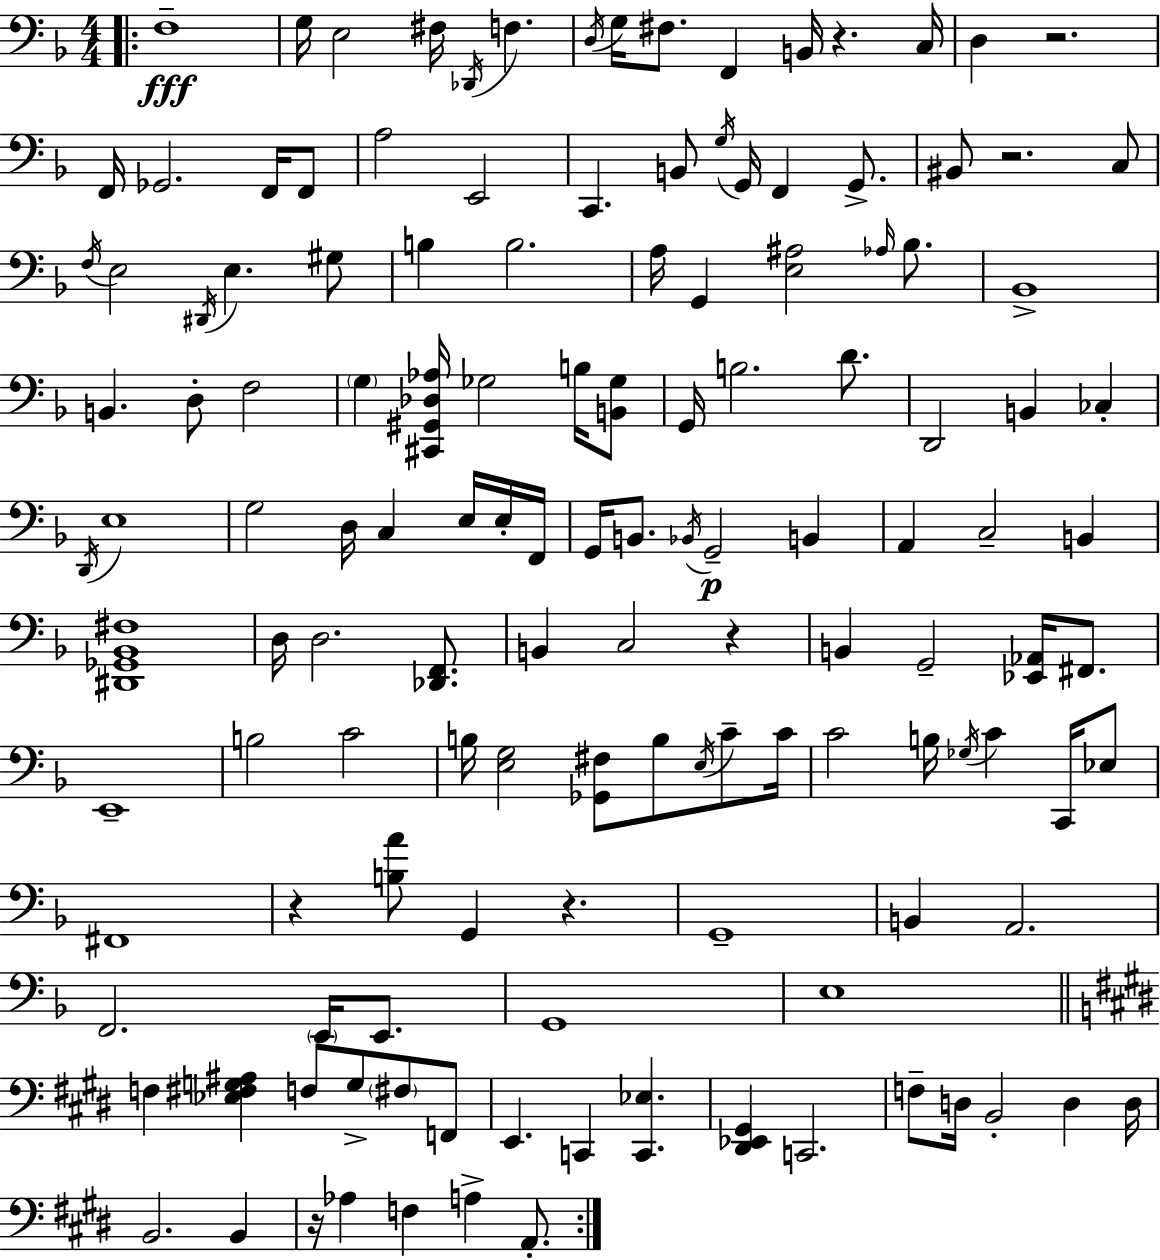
F3/w G3/s E3/h F#3/s {Db2/s} F3/q. {D3/s} G3/s F#3/e. F2/q B2/s R/q. C3/s D3/q R/h. F2/s Gb2/h. F2/s F2/e A3/h E2/h C2/q. B2/e {G3/s} G2/s F2/q G2/e. B#2/e R/h. C3/e {F3/s} E3/h {D#2/s} E3/q. G#3/e B3/q B3/h. A3/s G2/q [E3,A#3]/h {Ab3/s} Bb3/e. Bb2/w B2/q. D3/e F3/h G3/q [C#2,G#2,Db3,Ab3]/s Gb3/h B3/s [B2,Gb3]/e G2/s B3/h. D4/e. D2/h B2/q Cb3/q {D2/s} E3/w G3/h D3/s C3/q E3/s E3/s F2/s G2/s B2/e. {Bb2/s} G2/h B2/q A2/q C3/h B2/q [D#2,Gb2,Bb2,F#3]/w D3/s D3/h. [Db2,F2]/e. B2/q C3/h R/q B2/q G2/h [Eb2,Ab2]/s F#2/e. E2/w B3/h C4/h B3/s [E3,G3]/h [Gb2,F#3]/e B3/e {E3/s} C4/e C4/s C4/h B3/s {Gb3/s} C4/q C2/s Eb3/e F#2/w R/q [B3,A4]/e G2/q R/q. G2/w B2/q A2/h. F2/h. E2/s E2/e. G2/w E3/w F3/q [Eb3,F#3,G3,A#3]/q F3/e G3/e F#3/e F2/e E2/q. C2/q [C2,Eb3]/q. [D#2,Eb2,G#2]/q C2/h. F3/e D3/s B2/h D3/q D3/s B2/h. B2/q R/s Ab3/q F3/q A3/q A2/e.